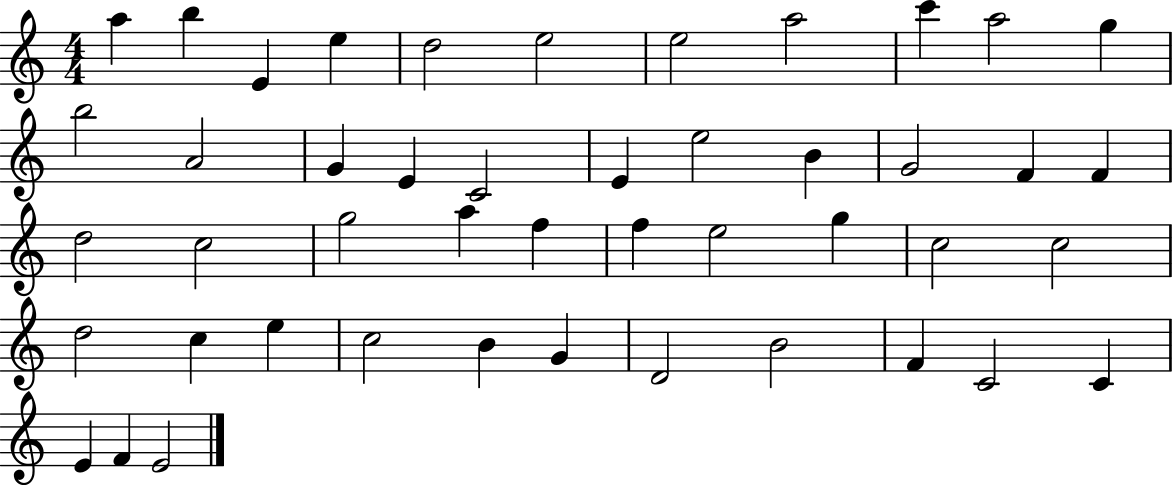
A5/q B5/q E4/q E5/q D5/h E5/h E5/h A5/h C6/q A5/h G5/q B5/h A4/h G4/q E4/q C4/h E4/q E5/h B4/q G4/h F4/q F4/q D5/h C5/h G5/h A5/q F5/q F5/q E5/h G5/q C5/h C5/h D5/h C5/q E5/q C5/h B4/q G4/q D4/h B4/h F4/q C4/h C4/q E4/q F4/q E4/h